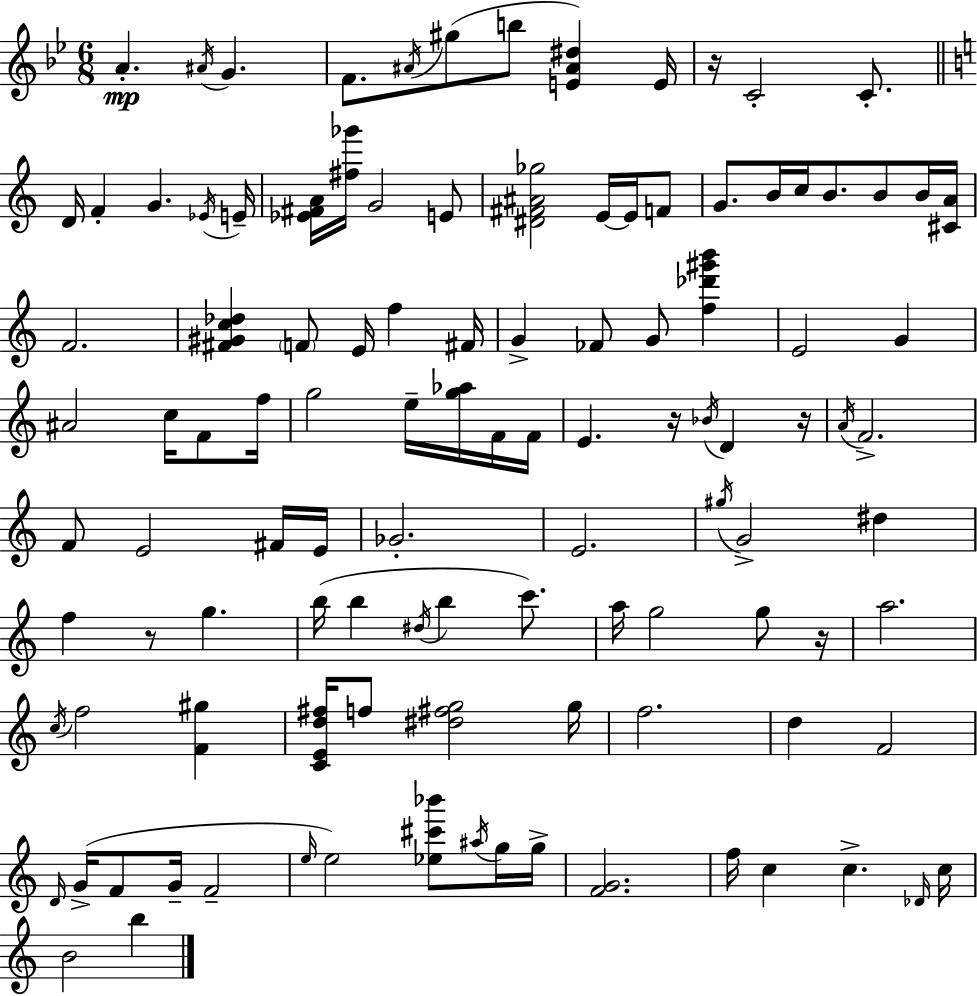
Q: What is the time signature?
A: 6/8